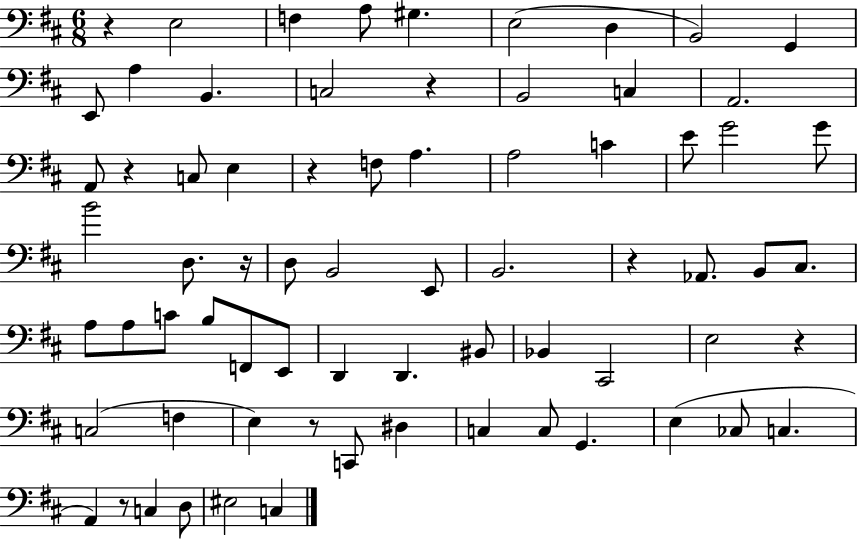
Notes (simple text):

R/q E3/h F3/q A3/e G#3/q. E3/h D3/q B2/h G2/q E2/e A3/q B2/q. C3/h R/q B2/h C3/q A2/h. A2/e R/q C3/e E3/q R/q F3/e A3/q. A3/h C4/q E4/e G4/h G4/e B4/h D3/e. R/s D3/e B2/h E2/e B2/h. R/q Ab2/e. B2/e C#3/e. A3/e A3/e C4/e B3/e F2/e E2/e D2/q D2/q. B#2/e Bb2/q C#2/h E3/h R/q C3/h F3/q E3/q R/e C2/e D#3/q C3/q C3/e G2/q. E3/q Cb3/e C3/q. A2/q R/e C3/q D3/e E#3/h C3/q